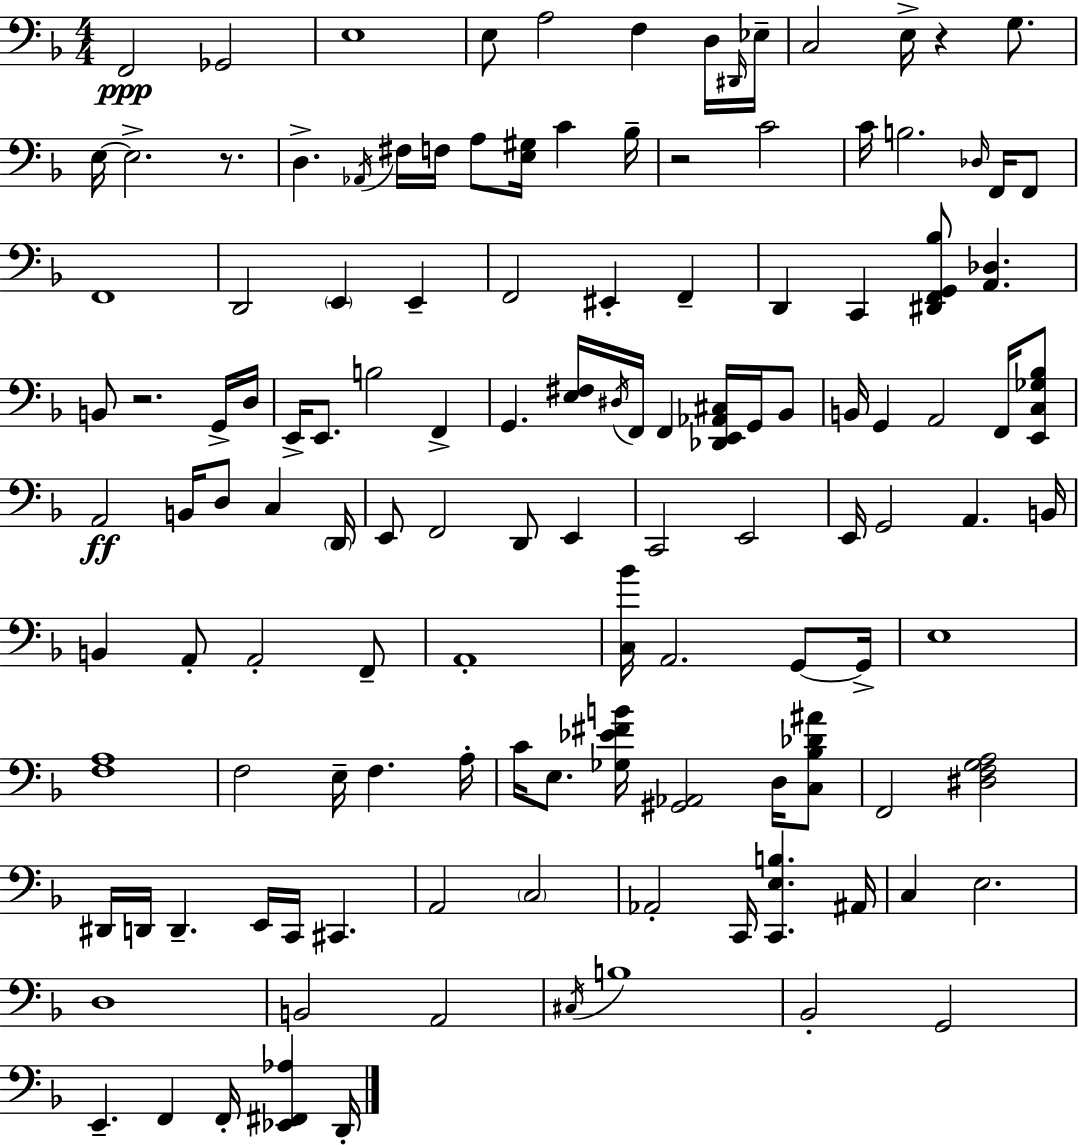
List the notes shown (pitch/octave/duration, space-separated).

F2/h Gb2/h E3/w E3/e A3/h F3/q D3/s {D#2/s} Eb3/s C3/h E3/s R/q G3/e. E3/s E3/h. R/e. D3/q. {Ab2/s} F#3/s F3/s A3/e [E3,G#3]/s C4/q Bb3/s R/h C4/h C4/s B3/h. {Db3/s} F2/s F2/e F2/w D2/h E2/q E2/q F2/h E#2/q F2/q D2/q C2/q [D#2,F2,G2,Bb3]/e [A2,Db3]/q. B2/e R/h. G2/s D3/s E2/s E2/e. B3/h F2/q G2/q. [E3,F#3]/s {D#3/s} F2/s F2/q [Db2,E2,Ab2,C#3]/s G2/s Bb2/e B2/s G2/q A2/h F2/s [E2,C3,Gb3,Bb3]/e A2/h B2/s D3/e C3/q D2/s E2/e F2/h D2/e E2/q C2/h E2/h E2/s G2/h A2/q. B2/s B2/q A2/e A2/h F2/e A2/w [C3,Bb4]/s A2/h. G2/e G2/s E3/w [F3,A3]/w F3/h E3/s F3/q. A3/s C4/s E3/e. [Gb3,Eb4,F#4,B4]/s [G#2,Ab2]/h D3/s [C3,Bb3,Db4,A#4]/e F2/h [D#3,F3,G3,A3]/h D#2/s D2/s D2/q. E2/s C2/s C#2/q. A2/h C3/h Ab2/h C2/s [C2,E3,B3]/q. A#2/s C3/q E3/h. D3/w B2/h A2/h {C#3/s} B3/w Bb2/h G2/h E2/q. F2/q F2/s [Eb2,F#2,Ab3]/q D2/s